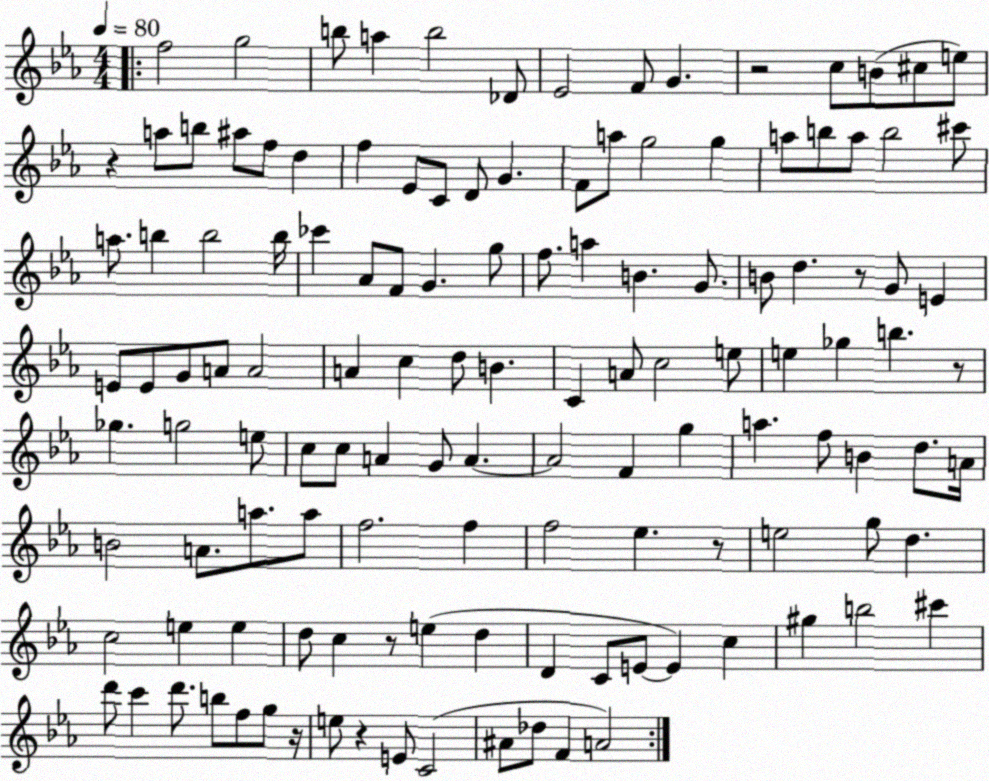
X:1
T:
M:4/4
L:1/8
Q:1/4=80
K:Eb
|: f4 g4 | =b =a2 =b4 _D | E4 F G3 | z4 c (=B ^c =e) |
z2 =a =b ^a f d2 | f2 E C D G3 | F =a g4 g2 | =a =b =a =b4 ^c' |
=a3/2 =b2 =b4 =b/2 | _c'2 A F G3 g | f3/2 =a2 =B3 G3/2 | =B d3 z G =E2 |
=E =E G =A =A4 | =A2 c2 d =B3 | C2 =A c4 =e | =e2 _g2 =b3 z |
_g3 =g4 =e | c c =A2 G =A3- | =A4 F2 g2 | =a3 f =B2 d3/2 =A/2 |
=B4 =A3/2 =a3/2 =a | f6 f2 | f4 e3 z | =e4 g d3 |
c4 =e2 =e2 | d c2 z (=e2 d2 | D2 C =E- =E2) c2 | ^g2 =b4 ^c'2 |
d' c'2 d'3/2 =b f g z/2 | =e z2 =E (C4 | ^A _d F2 =A4) :|